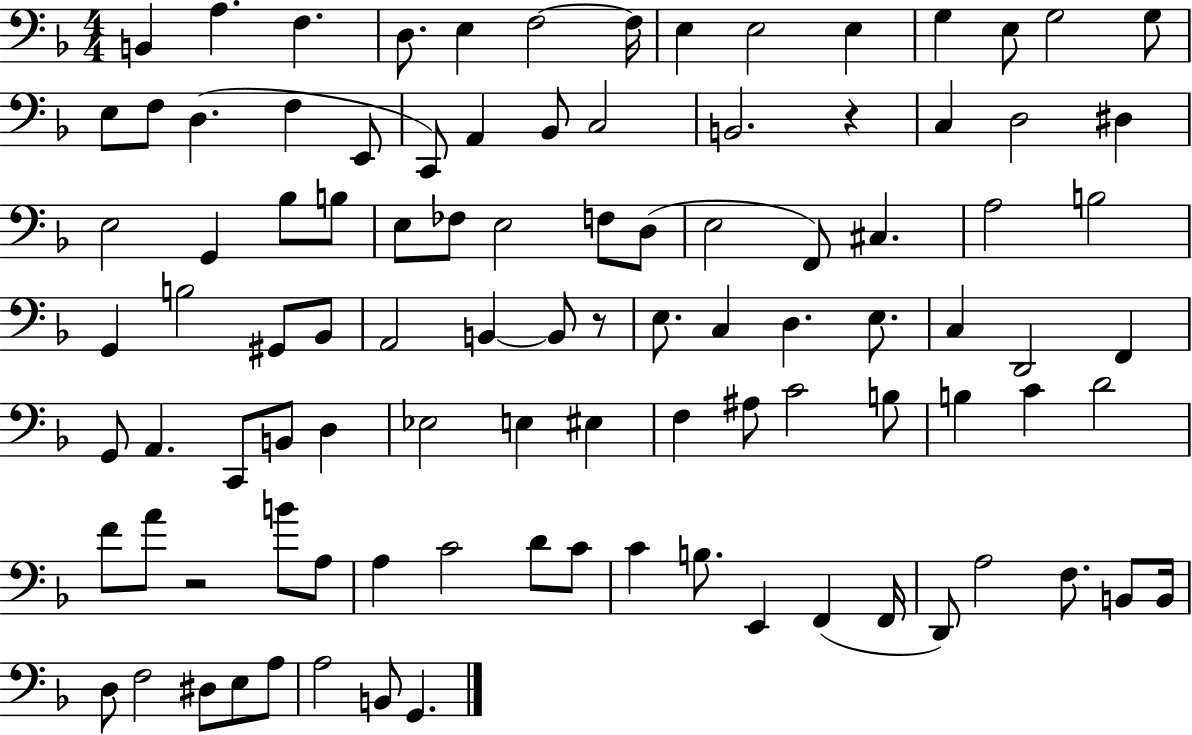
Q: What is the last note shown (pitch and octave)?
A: G2